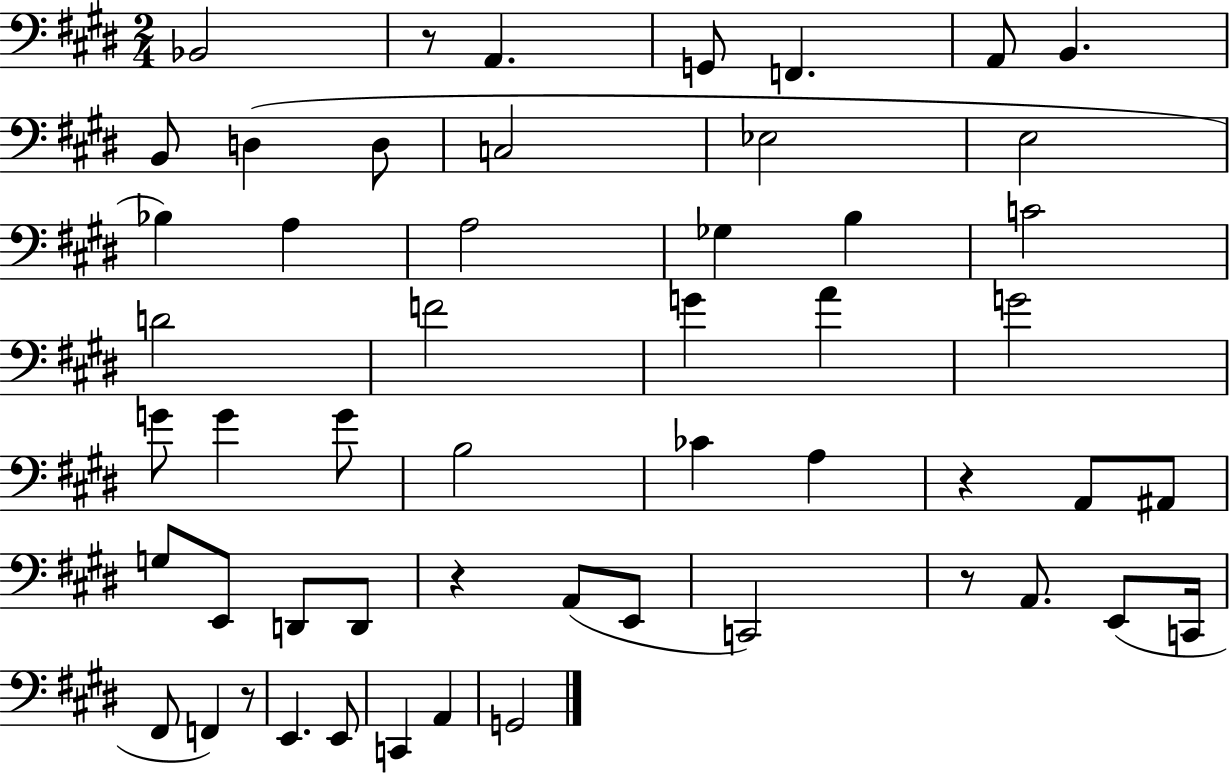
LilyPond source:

{
  \clef bass
  \numericTimeSignature
  \time 2/4
  \key e \major
  bes,2 | r8 a,4. | g,8 f,4. | a,8 b,4. | \break b,8 d4( d8 | c2 | ees2 | e2 | \break bes4) a4 | a2 | ges4 b4 | c'2 | \break d'2 | f'2 | g'4 a'4 | g'2 | \break g'8 g'4 g'8 | b2 | ces'4 a4 | r4 a,8 ais,8 | \break g8 e,8 d,8 d,8 | r4 a,8( e,8 | c,2) | r8 a,8. e,8( c,16 | \break fis,8 f,4) r8 | e,4. e,8 | c,4 a,4 | g,2 | \break \bar "|."
}